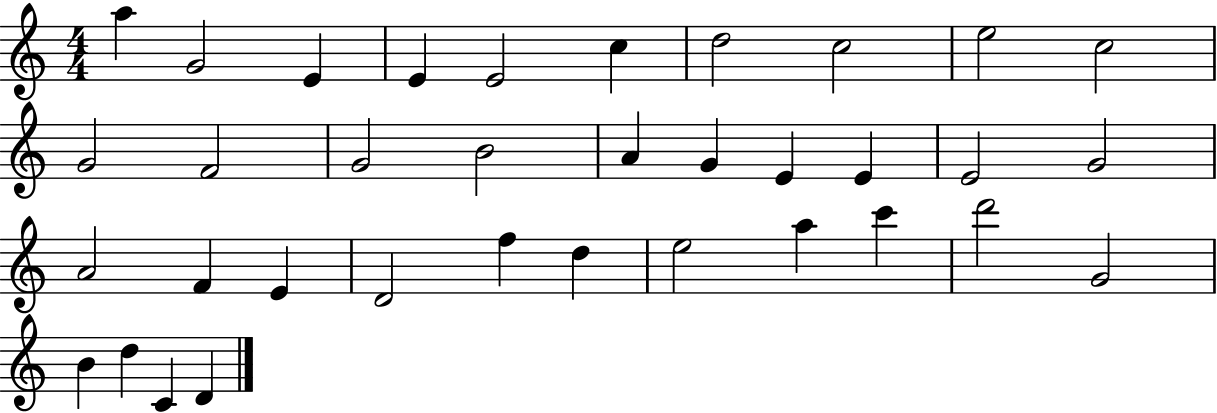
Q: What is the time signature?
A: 4/4